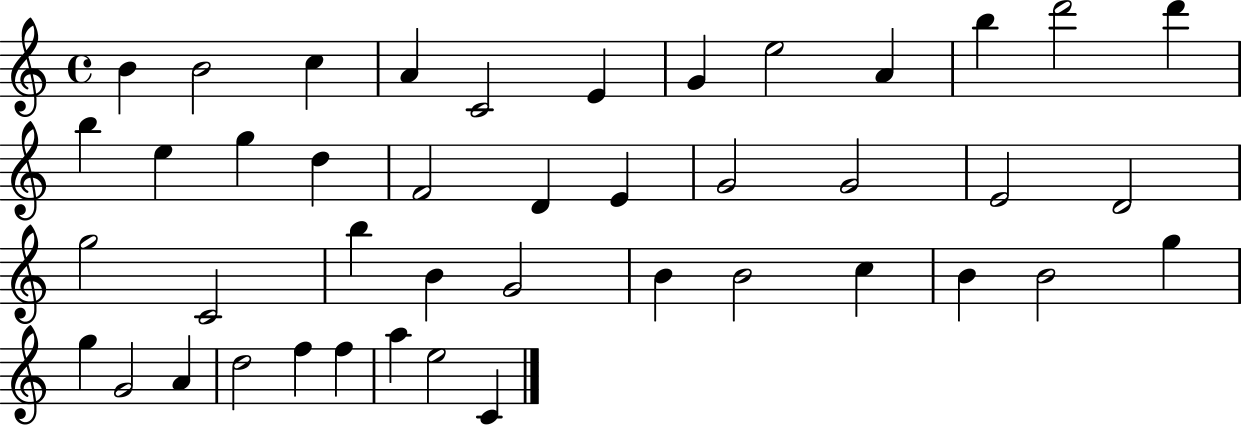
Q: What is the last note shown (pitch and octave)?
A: C4